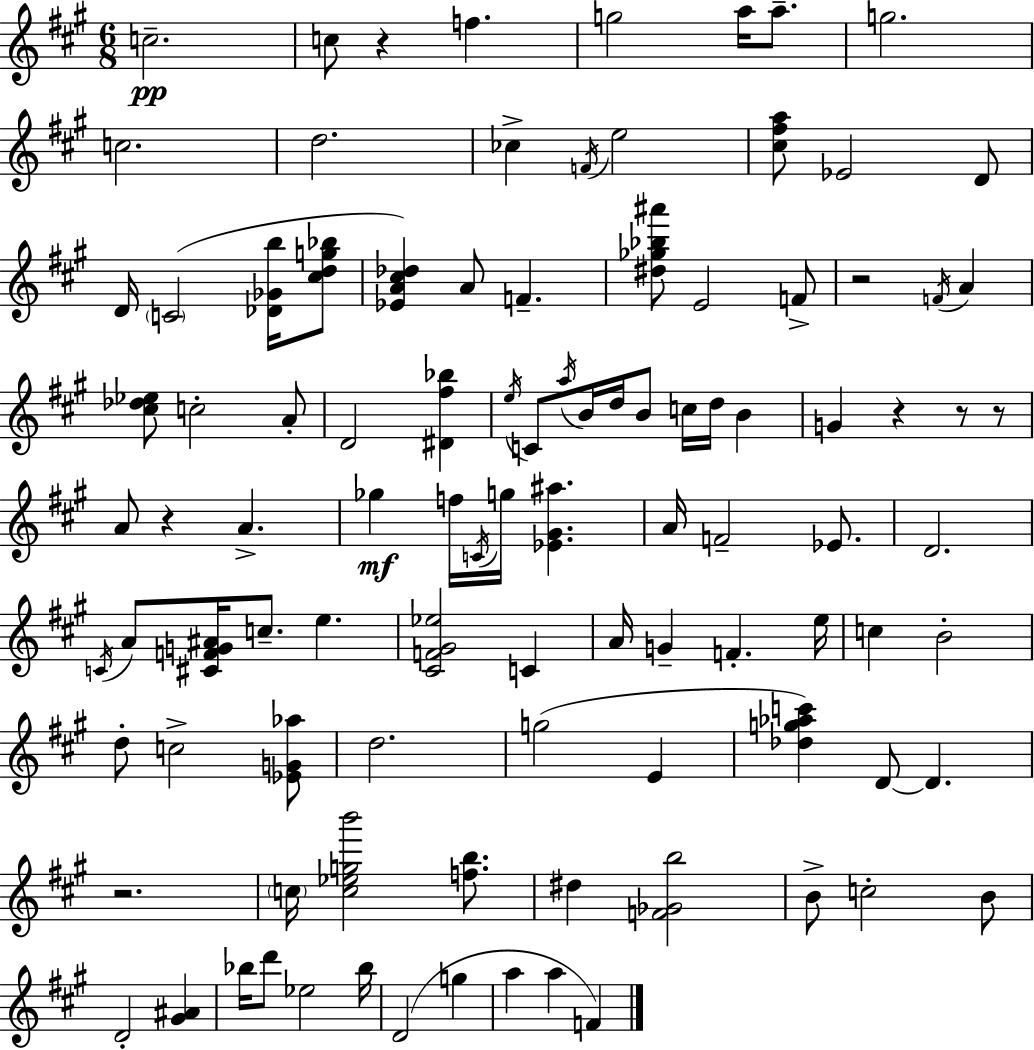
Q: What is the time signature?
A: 6/8